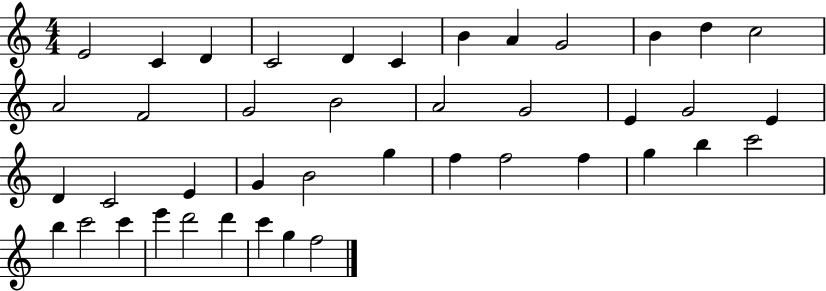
{
  \clef treble
  \numericTimeSignature
  \time 4/4
  \key c \major
  e'2 c'4 d'4 | c'2 d'4 c'4 | b'4 a'4 g'2 | b'4 d''4 c''2 | \break a'2 f'2 | g'2 b'2 | a'2 g'2 | e'4 g'2 e'4 | \break d'4 c'2 e'4 | g'4 b'2 g''4 | f''4 f''2 f''4 | g''4 b''4 c'''2 | \break b''4 c'''2 c'''4 | e'''4 d'''2 d'''4 | c'''4 g''4 f''2 | \bar "|."
}